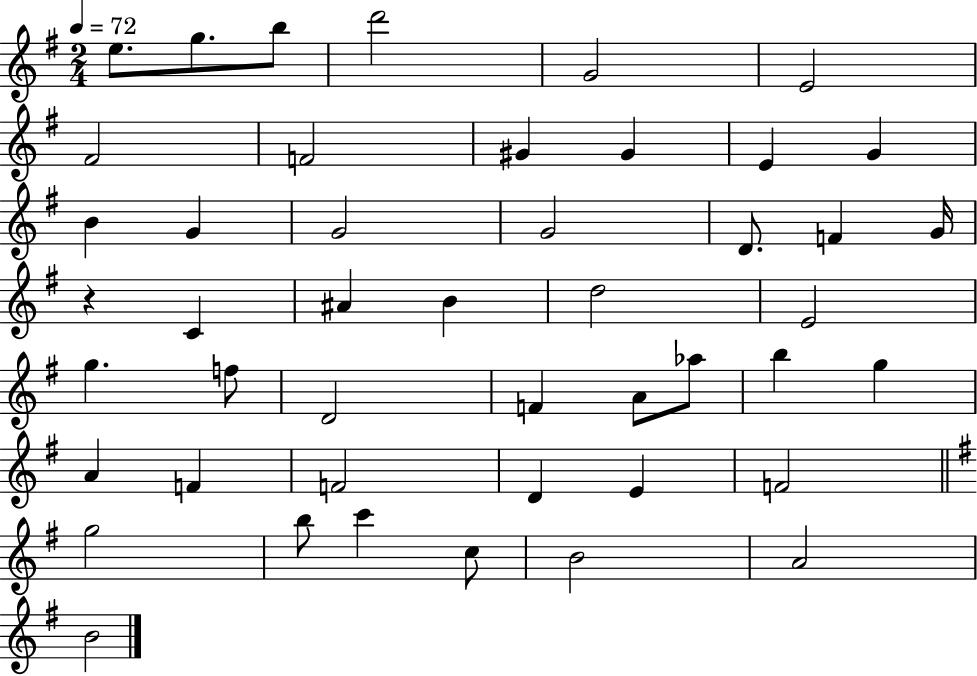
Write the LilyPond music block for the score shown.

{
  \clef treble
  \numericTimeSignature
  \time 2/4
  \key g \major
  \tempo 4 = 72
  e''8. g''8. b''8 | d'''2 | g'2 | e'2 | \break fis'2 | f'2 | gis'4 gis'4 | e'4 g'4 | \break b'4 g'4 | g'2 | g'2 | d'8. f'4 g'16 | \break r4 c'4 | ais'4 b'4 | d''2 | e'2 | \break g''4. f''8 | d'2 | f'4 a'8 aes''8 | b''4 g''4 | \break a'4 f'4 | f'2 | d'4 e'4 | f'2 | \break \bar "||" \break \key g \major g''2 | b''8 c'''4 c''8 | b'2 | a'2 | \break b'2 | \bar "|."
}